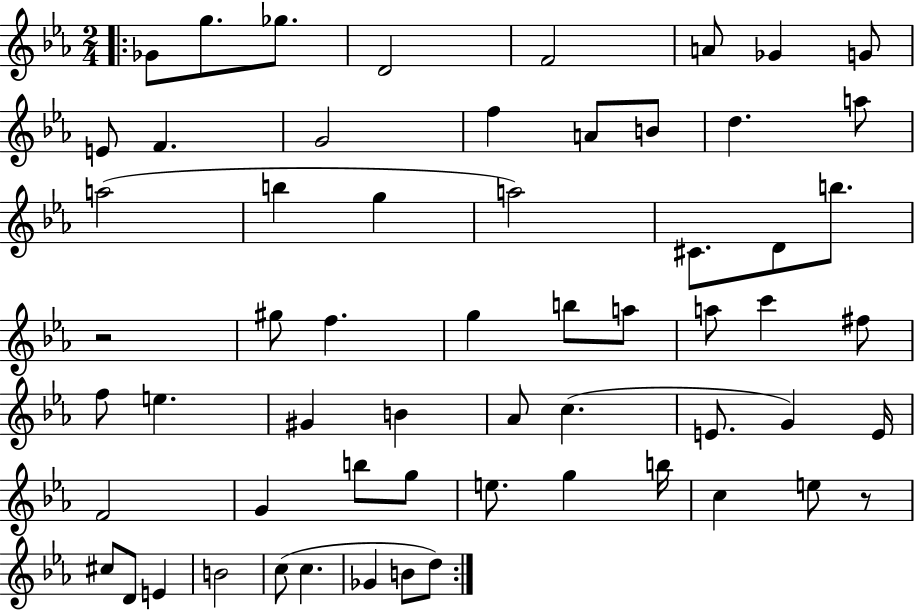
X:1
T:
M:2/4
L:1/8
K:Eb
|: _G =g3/2 _g3/2 | D4 | F4 | =A _G2 =G |
=E F3 | G4 | f2 =A =B | d3 =a |
(=a4 | =b2 g2 | =a4) | ^C3/2 D =b3/2 |
z4 | ^g f3 | g2 =b =a | =a c'2 ^f |
f =e3 | ^G2 =B2 | A (c3 | =E3/2 G2) =E/2 |
F4 | G2 =b g | =e3/2 g2 =b/2 | c2 =e z |
^c D =E2 | =B4 | (c c3 | _G2 =B d) :|